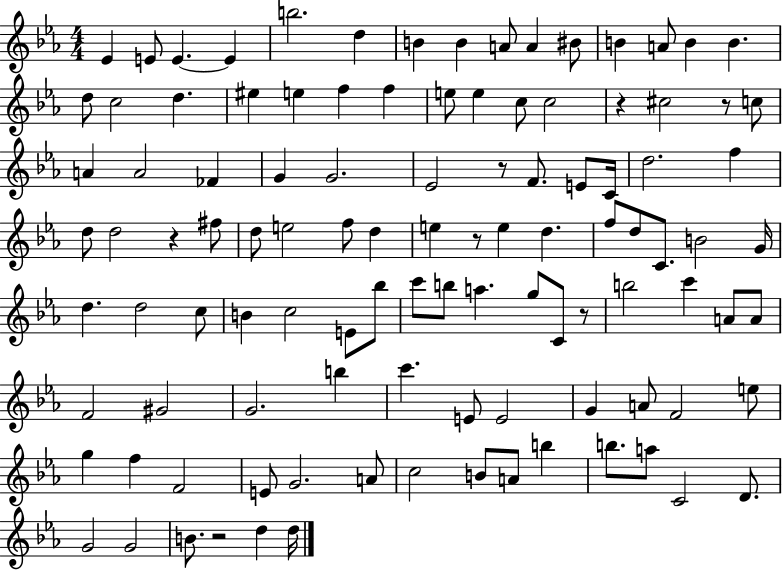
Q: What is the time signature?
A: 4/4